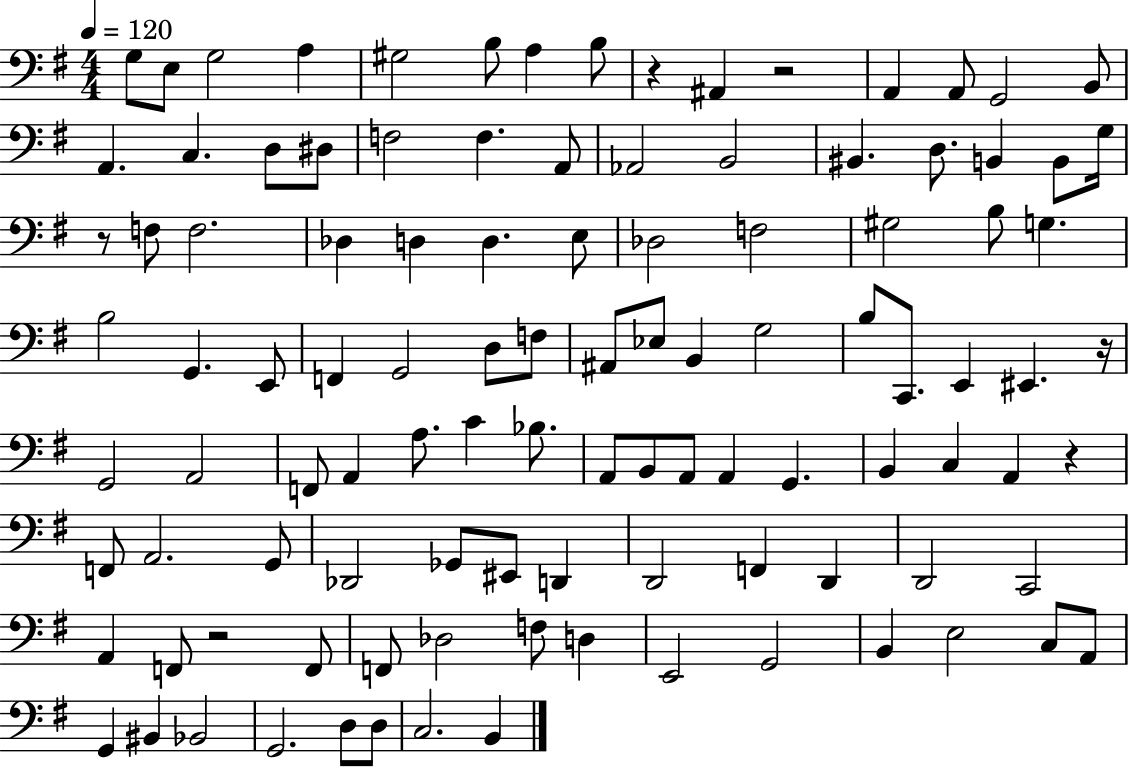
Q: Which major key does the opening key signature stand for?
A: G major